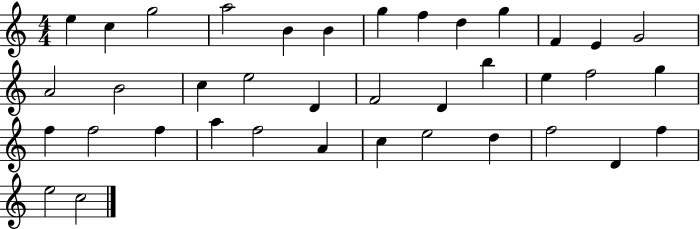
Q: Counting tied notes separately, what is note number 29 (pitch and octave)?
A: F5